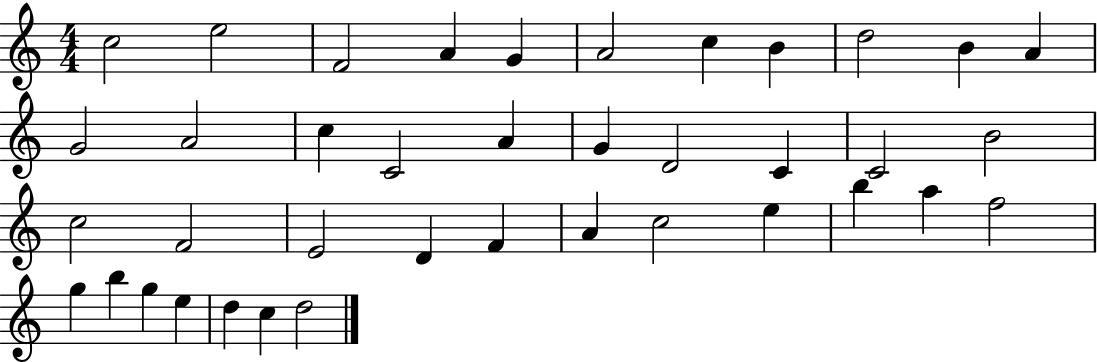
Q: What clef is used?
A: treble